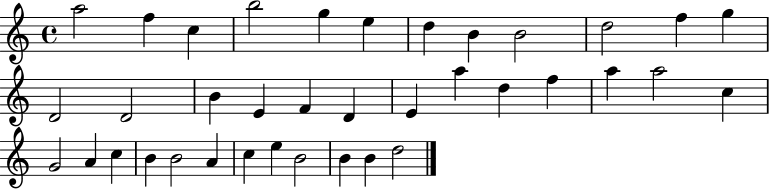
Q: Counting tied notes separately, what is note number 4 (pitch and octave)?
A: B5